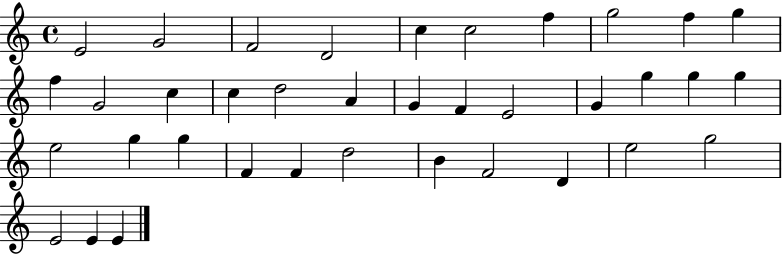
{
  \clef treble
  \time 4/4
  \defaultTimeSignature
  \key c \major
  e'2 g'2 | f'2 d'2 | c''4 c''2 f''4 | g''2 f''4 g''4 | \break f''4 g'2 c''4 | c''4 d''2 a'4 | g'4 f'4 e'2 | g'4 g''4 g''4 g''4 | \break e''2 g''4 g''4 | f'4 f'4 d''2 | b'4 f'2 d'4 | e''2 g''2 | \break e'2 e'4 e'4 | \bar "|."
}